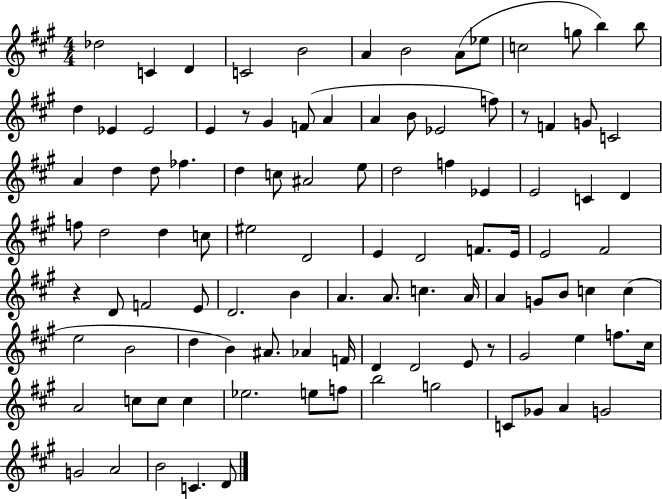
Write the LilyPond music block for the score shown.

{
  \clef treble
  \numericTimeSignature
  \time 4/4
  \key a \major
  des''2 c'4 d'4 | c'2 b'2 | a'4 b'2 a'8( ees''8 | c''2 g''8 b''4) b''8 | \break d''4 ees'4 ees'2 | e'4 r8 gis'4 f'8( a'4 | a'4 b'8 ees'2 f''8) | r8 f'4 g'8 c'2 | \break a'4 d''4 d''8 fes''4. | d''4 c''8 ais'2 e''8 | d''2 f''4 ees'4 | e'2 c'4 d'4 | \break f''8 d''2 d''4 c''8 | eis''2 d'2 | e'4 d'2 f'8. e'16 | e'2 fis'2 | \break r4 d'8 f'2 e'8 | d'2. b'4 | a'4. a'8. c''4. a'16 | a'4 g'8 b'8 c''4 c''4( | \break e''2 b'2 | d''4 b'4) ais'8. aes'4 f'16 | d'4 d'2 e'8 r8 | gis'2 e''4 f''8. cis''16 | \break a'2 c''8 c''8 c''4 | ees''2. e''8 f''8 | b''2 g''2 | c'8 ges'8 a'4 g'2 | \break g'2 a'2 | b'2 c'4. d'8 | \bar "|."
}